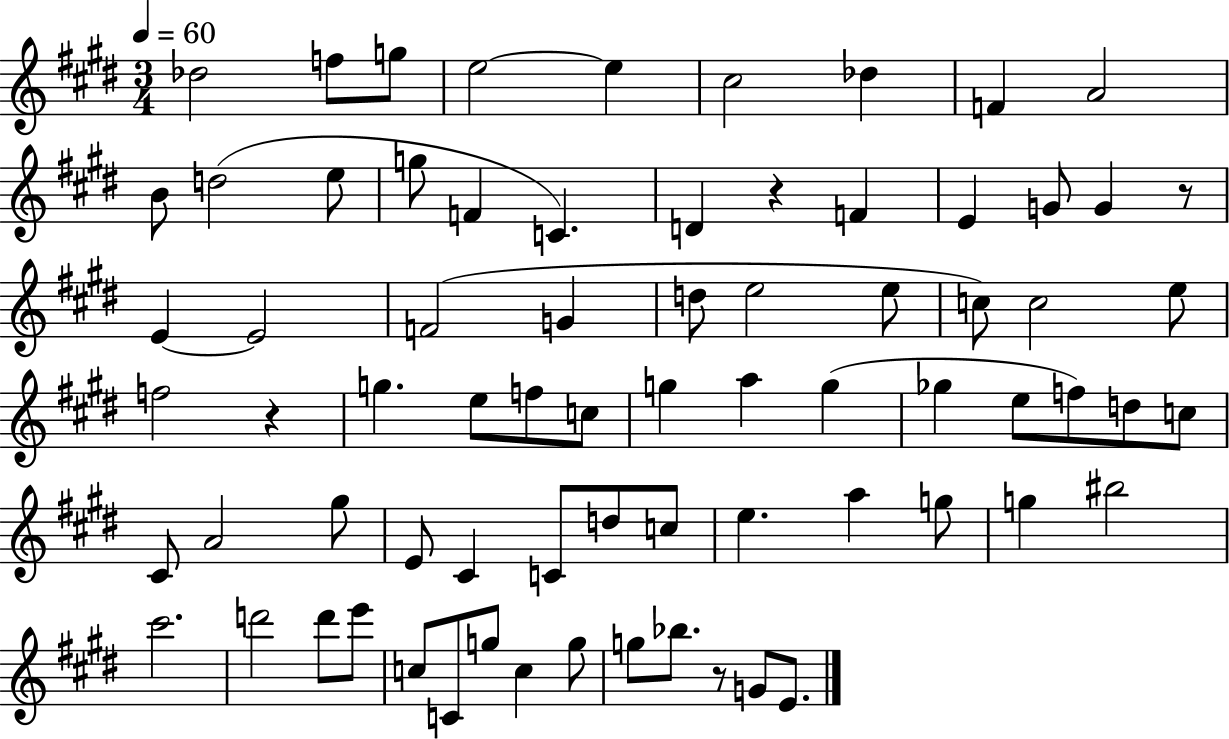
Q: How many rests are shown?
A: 4